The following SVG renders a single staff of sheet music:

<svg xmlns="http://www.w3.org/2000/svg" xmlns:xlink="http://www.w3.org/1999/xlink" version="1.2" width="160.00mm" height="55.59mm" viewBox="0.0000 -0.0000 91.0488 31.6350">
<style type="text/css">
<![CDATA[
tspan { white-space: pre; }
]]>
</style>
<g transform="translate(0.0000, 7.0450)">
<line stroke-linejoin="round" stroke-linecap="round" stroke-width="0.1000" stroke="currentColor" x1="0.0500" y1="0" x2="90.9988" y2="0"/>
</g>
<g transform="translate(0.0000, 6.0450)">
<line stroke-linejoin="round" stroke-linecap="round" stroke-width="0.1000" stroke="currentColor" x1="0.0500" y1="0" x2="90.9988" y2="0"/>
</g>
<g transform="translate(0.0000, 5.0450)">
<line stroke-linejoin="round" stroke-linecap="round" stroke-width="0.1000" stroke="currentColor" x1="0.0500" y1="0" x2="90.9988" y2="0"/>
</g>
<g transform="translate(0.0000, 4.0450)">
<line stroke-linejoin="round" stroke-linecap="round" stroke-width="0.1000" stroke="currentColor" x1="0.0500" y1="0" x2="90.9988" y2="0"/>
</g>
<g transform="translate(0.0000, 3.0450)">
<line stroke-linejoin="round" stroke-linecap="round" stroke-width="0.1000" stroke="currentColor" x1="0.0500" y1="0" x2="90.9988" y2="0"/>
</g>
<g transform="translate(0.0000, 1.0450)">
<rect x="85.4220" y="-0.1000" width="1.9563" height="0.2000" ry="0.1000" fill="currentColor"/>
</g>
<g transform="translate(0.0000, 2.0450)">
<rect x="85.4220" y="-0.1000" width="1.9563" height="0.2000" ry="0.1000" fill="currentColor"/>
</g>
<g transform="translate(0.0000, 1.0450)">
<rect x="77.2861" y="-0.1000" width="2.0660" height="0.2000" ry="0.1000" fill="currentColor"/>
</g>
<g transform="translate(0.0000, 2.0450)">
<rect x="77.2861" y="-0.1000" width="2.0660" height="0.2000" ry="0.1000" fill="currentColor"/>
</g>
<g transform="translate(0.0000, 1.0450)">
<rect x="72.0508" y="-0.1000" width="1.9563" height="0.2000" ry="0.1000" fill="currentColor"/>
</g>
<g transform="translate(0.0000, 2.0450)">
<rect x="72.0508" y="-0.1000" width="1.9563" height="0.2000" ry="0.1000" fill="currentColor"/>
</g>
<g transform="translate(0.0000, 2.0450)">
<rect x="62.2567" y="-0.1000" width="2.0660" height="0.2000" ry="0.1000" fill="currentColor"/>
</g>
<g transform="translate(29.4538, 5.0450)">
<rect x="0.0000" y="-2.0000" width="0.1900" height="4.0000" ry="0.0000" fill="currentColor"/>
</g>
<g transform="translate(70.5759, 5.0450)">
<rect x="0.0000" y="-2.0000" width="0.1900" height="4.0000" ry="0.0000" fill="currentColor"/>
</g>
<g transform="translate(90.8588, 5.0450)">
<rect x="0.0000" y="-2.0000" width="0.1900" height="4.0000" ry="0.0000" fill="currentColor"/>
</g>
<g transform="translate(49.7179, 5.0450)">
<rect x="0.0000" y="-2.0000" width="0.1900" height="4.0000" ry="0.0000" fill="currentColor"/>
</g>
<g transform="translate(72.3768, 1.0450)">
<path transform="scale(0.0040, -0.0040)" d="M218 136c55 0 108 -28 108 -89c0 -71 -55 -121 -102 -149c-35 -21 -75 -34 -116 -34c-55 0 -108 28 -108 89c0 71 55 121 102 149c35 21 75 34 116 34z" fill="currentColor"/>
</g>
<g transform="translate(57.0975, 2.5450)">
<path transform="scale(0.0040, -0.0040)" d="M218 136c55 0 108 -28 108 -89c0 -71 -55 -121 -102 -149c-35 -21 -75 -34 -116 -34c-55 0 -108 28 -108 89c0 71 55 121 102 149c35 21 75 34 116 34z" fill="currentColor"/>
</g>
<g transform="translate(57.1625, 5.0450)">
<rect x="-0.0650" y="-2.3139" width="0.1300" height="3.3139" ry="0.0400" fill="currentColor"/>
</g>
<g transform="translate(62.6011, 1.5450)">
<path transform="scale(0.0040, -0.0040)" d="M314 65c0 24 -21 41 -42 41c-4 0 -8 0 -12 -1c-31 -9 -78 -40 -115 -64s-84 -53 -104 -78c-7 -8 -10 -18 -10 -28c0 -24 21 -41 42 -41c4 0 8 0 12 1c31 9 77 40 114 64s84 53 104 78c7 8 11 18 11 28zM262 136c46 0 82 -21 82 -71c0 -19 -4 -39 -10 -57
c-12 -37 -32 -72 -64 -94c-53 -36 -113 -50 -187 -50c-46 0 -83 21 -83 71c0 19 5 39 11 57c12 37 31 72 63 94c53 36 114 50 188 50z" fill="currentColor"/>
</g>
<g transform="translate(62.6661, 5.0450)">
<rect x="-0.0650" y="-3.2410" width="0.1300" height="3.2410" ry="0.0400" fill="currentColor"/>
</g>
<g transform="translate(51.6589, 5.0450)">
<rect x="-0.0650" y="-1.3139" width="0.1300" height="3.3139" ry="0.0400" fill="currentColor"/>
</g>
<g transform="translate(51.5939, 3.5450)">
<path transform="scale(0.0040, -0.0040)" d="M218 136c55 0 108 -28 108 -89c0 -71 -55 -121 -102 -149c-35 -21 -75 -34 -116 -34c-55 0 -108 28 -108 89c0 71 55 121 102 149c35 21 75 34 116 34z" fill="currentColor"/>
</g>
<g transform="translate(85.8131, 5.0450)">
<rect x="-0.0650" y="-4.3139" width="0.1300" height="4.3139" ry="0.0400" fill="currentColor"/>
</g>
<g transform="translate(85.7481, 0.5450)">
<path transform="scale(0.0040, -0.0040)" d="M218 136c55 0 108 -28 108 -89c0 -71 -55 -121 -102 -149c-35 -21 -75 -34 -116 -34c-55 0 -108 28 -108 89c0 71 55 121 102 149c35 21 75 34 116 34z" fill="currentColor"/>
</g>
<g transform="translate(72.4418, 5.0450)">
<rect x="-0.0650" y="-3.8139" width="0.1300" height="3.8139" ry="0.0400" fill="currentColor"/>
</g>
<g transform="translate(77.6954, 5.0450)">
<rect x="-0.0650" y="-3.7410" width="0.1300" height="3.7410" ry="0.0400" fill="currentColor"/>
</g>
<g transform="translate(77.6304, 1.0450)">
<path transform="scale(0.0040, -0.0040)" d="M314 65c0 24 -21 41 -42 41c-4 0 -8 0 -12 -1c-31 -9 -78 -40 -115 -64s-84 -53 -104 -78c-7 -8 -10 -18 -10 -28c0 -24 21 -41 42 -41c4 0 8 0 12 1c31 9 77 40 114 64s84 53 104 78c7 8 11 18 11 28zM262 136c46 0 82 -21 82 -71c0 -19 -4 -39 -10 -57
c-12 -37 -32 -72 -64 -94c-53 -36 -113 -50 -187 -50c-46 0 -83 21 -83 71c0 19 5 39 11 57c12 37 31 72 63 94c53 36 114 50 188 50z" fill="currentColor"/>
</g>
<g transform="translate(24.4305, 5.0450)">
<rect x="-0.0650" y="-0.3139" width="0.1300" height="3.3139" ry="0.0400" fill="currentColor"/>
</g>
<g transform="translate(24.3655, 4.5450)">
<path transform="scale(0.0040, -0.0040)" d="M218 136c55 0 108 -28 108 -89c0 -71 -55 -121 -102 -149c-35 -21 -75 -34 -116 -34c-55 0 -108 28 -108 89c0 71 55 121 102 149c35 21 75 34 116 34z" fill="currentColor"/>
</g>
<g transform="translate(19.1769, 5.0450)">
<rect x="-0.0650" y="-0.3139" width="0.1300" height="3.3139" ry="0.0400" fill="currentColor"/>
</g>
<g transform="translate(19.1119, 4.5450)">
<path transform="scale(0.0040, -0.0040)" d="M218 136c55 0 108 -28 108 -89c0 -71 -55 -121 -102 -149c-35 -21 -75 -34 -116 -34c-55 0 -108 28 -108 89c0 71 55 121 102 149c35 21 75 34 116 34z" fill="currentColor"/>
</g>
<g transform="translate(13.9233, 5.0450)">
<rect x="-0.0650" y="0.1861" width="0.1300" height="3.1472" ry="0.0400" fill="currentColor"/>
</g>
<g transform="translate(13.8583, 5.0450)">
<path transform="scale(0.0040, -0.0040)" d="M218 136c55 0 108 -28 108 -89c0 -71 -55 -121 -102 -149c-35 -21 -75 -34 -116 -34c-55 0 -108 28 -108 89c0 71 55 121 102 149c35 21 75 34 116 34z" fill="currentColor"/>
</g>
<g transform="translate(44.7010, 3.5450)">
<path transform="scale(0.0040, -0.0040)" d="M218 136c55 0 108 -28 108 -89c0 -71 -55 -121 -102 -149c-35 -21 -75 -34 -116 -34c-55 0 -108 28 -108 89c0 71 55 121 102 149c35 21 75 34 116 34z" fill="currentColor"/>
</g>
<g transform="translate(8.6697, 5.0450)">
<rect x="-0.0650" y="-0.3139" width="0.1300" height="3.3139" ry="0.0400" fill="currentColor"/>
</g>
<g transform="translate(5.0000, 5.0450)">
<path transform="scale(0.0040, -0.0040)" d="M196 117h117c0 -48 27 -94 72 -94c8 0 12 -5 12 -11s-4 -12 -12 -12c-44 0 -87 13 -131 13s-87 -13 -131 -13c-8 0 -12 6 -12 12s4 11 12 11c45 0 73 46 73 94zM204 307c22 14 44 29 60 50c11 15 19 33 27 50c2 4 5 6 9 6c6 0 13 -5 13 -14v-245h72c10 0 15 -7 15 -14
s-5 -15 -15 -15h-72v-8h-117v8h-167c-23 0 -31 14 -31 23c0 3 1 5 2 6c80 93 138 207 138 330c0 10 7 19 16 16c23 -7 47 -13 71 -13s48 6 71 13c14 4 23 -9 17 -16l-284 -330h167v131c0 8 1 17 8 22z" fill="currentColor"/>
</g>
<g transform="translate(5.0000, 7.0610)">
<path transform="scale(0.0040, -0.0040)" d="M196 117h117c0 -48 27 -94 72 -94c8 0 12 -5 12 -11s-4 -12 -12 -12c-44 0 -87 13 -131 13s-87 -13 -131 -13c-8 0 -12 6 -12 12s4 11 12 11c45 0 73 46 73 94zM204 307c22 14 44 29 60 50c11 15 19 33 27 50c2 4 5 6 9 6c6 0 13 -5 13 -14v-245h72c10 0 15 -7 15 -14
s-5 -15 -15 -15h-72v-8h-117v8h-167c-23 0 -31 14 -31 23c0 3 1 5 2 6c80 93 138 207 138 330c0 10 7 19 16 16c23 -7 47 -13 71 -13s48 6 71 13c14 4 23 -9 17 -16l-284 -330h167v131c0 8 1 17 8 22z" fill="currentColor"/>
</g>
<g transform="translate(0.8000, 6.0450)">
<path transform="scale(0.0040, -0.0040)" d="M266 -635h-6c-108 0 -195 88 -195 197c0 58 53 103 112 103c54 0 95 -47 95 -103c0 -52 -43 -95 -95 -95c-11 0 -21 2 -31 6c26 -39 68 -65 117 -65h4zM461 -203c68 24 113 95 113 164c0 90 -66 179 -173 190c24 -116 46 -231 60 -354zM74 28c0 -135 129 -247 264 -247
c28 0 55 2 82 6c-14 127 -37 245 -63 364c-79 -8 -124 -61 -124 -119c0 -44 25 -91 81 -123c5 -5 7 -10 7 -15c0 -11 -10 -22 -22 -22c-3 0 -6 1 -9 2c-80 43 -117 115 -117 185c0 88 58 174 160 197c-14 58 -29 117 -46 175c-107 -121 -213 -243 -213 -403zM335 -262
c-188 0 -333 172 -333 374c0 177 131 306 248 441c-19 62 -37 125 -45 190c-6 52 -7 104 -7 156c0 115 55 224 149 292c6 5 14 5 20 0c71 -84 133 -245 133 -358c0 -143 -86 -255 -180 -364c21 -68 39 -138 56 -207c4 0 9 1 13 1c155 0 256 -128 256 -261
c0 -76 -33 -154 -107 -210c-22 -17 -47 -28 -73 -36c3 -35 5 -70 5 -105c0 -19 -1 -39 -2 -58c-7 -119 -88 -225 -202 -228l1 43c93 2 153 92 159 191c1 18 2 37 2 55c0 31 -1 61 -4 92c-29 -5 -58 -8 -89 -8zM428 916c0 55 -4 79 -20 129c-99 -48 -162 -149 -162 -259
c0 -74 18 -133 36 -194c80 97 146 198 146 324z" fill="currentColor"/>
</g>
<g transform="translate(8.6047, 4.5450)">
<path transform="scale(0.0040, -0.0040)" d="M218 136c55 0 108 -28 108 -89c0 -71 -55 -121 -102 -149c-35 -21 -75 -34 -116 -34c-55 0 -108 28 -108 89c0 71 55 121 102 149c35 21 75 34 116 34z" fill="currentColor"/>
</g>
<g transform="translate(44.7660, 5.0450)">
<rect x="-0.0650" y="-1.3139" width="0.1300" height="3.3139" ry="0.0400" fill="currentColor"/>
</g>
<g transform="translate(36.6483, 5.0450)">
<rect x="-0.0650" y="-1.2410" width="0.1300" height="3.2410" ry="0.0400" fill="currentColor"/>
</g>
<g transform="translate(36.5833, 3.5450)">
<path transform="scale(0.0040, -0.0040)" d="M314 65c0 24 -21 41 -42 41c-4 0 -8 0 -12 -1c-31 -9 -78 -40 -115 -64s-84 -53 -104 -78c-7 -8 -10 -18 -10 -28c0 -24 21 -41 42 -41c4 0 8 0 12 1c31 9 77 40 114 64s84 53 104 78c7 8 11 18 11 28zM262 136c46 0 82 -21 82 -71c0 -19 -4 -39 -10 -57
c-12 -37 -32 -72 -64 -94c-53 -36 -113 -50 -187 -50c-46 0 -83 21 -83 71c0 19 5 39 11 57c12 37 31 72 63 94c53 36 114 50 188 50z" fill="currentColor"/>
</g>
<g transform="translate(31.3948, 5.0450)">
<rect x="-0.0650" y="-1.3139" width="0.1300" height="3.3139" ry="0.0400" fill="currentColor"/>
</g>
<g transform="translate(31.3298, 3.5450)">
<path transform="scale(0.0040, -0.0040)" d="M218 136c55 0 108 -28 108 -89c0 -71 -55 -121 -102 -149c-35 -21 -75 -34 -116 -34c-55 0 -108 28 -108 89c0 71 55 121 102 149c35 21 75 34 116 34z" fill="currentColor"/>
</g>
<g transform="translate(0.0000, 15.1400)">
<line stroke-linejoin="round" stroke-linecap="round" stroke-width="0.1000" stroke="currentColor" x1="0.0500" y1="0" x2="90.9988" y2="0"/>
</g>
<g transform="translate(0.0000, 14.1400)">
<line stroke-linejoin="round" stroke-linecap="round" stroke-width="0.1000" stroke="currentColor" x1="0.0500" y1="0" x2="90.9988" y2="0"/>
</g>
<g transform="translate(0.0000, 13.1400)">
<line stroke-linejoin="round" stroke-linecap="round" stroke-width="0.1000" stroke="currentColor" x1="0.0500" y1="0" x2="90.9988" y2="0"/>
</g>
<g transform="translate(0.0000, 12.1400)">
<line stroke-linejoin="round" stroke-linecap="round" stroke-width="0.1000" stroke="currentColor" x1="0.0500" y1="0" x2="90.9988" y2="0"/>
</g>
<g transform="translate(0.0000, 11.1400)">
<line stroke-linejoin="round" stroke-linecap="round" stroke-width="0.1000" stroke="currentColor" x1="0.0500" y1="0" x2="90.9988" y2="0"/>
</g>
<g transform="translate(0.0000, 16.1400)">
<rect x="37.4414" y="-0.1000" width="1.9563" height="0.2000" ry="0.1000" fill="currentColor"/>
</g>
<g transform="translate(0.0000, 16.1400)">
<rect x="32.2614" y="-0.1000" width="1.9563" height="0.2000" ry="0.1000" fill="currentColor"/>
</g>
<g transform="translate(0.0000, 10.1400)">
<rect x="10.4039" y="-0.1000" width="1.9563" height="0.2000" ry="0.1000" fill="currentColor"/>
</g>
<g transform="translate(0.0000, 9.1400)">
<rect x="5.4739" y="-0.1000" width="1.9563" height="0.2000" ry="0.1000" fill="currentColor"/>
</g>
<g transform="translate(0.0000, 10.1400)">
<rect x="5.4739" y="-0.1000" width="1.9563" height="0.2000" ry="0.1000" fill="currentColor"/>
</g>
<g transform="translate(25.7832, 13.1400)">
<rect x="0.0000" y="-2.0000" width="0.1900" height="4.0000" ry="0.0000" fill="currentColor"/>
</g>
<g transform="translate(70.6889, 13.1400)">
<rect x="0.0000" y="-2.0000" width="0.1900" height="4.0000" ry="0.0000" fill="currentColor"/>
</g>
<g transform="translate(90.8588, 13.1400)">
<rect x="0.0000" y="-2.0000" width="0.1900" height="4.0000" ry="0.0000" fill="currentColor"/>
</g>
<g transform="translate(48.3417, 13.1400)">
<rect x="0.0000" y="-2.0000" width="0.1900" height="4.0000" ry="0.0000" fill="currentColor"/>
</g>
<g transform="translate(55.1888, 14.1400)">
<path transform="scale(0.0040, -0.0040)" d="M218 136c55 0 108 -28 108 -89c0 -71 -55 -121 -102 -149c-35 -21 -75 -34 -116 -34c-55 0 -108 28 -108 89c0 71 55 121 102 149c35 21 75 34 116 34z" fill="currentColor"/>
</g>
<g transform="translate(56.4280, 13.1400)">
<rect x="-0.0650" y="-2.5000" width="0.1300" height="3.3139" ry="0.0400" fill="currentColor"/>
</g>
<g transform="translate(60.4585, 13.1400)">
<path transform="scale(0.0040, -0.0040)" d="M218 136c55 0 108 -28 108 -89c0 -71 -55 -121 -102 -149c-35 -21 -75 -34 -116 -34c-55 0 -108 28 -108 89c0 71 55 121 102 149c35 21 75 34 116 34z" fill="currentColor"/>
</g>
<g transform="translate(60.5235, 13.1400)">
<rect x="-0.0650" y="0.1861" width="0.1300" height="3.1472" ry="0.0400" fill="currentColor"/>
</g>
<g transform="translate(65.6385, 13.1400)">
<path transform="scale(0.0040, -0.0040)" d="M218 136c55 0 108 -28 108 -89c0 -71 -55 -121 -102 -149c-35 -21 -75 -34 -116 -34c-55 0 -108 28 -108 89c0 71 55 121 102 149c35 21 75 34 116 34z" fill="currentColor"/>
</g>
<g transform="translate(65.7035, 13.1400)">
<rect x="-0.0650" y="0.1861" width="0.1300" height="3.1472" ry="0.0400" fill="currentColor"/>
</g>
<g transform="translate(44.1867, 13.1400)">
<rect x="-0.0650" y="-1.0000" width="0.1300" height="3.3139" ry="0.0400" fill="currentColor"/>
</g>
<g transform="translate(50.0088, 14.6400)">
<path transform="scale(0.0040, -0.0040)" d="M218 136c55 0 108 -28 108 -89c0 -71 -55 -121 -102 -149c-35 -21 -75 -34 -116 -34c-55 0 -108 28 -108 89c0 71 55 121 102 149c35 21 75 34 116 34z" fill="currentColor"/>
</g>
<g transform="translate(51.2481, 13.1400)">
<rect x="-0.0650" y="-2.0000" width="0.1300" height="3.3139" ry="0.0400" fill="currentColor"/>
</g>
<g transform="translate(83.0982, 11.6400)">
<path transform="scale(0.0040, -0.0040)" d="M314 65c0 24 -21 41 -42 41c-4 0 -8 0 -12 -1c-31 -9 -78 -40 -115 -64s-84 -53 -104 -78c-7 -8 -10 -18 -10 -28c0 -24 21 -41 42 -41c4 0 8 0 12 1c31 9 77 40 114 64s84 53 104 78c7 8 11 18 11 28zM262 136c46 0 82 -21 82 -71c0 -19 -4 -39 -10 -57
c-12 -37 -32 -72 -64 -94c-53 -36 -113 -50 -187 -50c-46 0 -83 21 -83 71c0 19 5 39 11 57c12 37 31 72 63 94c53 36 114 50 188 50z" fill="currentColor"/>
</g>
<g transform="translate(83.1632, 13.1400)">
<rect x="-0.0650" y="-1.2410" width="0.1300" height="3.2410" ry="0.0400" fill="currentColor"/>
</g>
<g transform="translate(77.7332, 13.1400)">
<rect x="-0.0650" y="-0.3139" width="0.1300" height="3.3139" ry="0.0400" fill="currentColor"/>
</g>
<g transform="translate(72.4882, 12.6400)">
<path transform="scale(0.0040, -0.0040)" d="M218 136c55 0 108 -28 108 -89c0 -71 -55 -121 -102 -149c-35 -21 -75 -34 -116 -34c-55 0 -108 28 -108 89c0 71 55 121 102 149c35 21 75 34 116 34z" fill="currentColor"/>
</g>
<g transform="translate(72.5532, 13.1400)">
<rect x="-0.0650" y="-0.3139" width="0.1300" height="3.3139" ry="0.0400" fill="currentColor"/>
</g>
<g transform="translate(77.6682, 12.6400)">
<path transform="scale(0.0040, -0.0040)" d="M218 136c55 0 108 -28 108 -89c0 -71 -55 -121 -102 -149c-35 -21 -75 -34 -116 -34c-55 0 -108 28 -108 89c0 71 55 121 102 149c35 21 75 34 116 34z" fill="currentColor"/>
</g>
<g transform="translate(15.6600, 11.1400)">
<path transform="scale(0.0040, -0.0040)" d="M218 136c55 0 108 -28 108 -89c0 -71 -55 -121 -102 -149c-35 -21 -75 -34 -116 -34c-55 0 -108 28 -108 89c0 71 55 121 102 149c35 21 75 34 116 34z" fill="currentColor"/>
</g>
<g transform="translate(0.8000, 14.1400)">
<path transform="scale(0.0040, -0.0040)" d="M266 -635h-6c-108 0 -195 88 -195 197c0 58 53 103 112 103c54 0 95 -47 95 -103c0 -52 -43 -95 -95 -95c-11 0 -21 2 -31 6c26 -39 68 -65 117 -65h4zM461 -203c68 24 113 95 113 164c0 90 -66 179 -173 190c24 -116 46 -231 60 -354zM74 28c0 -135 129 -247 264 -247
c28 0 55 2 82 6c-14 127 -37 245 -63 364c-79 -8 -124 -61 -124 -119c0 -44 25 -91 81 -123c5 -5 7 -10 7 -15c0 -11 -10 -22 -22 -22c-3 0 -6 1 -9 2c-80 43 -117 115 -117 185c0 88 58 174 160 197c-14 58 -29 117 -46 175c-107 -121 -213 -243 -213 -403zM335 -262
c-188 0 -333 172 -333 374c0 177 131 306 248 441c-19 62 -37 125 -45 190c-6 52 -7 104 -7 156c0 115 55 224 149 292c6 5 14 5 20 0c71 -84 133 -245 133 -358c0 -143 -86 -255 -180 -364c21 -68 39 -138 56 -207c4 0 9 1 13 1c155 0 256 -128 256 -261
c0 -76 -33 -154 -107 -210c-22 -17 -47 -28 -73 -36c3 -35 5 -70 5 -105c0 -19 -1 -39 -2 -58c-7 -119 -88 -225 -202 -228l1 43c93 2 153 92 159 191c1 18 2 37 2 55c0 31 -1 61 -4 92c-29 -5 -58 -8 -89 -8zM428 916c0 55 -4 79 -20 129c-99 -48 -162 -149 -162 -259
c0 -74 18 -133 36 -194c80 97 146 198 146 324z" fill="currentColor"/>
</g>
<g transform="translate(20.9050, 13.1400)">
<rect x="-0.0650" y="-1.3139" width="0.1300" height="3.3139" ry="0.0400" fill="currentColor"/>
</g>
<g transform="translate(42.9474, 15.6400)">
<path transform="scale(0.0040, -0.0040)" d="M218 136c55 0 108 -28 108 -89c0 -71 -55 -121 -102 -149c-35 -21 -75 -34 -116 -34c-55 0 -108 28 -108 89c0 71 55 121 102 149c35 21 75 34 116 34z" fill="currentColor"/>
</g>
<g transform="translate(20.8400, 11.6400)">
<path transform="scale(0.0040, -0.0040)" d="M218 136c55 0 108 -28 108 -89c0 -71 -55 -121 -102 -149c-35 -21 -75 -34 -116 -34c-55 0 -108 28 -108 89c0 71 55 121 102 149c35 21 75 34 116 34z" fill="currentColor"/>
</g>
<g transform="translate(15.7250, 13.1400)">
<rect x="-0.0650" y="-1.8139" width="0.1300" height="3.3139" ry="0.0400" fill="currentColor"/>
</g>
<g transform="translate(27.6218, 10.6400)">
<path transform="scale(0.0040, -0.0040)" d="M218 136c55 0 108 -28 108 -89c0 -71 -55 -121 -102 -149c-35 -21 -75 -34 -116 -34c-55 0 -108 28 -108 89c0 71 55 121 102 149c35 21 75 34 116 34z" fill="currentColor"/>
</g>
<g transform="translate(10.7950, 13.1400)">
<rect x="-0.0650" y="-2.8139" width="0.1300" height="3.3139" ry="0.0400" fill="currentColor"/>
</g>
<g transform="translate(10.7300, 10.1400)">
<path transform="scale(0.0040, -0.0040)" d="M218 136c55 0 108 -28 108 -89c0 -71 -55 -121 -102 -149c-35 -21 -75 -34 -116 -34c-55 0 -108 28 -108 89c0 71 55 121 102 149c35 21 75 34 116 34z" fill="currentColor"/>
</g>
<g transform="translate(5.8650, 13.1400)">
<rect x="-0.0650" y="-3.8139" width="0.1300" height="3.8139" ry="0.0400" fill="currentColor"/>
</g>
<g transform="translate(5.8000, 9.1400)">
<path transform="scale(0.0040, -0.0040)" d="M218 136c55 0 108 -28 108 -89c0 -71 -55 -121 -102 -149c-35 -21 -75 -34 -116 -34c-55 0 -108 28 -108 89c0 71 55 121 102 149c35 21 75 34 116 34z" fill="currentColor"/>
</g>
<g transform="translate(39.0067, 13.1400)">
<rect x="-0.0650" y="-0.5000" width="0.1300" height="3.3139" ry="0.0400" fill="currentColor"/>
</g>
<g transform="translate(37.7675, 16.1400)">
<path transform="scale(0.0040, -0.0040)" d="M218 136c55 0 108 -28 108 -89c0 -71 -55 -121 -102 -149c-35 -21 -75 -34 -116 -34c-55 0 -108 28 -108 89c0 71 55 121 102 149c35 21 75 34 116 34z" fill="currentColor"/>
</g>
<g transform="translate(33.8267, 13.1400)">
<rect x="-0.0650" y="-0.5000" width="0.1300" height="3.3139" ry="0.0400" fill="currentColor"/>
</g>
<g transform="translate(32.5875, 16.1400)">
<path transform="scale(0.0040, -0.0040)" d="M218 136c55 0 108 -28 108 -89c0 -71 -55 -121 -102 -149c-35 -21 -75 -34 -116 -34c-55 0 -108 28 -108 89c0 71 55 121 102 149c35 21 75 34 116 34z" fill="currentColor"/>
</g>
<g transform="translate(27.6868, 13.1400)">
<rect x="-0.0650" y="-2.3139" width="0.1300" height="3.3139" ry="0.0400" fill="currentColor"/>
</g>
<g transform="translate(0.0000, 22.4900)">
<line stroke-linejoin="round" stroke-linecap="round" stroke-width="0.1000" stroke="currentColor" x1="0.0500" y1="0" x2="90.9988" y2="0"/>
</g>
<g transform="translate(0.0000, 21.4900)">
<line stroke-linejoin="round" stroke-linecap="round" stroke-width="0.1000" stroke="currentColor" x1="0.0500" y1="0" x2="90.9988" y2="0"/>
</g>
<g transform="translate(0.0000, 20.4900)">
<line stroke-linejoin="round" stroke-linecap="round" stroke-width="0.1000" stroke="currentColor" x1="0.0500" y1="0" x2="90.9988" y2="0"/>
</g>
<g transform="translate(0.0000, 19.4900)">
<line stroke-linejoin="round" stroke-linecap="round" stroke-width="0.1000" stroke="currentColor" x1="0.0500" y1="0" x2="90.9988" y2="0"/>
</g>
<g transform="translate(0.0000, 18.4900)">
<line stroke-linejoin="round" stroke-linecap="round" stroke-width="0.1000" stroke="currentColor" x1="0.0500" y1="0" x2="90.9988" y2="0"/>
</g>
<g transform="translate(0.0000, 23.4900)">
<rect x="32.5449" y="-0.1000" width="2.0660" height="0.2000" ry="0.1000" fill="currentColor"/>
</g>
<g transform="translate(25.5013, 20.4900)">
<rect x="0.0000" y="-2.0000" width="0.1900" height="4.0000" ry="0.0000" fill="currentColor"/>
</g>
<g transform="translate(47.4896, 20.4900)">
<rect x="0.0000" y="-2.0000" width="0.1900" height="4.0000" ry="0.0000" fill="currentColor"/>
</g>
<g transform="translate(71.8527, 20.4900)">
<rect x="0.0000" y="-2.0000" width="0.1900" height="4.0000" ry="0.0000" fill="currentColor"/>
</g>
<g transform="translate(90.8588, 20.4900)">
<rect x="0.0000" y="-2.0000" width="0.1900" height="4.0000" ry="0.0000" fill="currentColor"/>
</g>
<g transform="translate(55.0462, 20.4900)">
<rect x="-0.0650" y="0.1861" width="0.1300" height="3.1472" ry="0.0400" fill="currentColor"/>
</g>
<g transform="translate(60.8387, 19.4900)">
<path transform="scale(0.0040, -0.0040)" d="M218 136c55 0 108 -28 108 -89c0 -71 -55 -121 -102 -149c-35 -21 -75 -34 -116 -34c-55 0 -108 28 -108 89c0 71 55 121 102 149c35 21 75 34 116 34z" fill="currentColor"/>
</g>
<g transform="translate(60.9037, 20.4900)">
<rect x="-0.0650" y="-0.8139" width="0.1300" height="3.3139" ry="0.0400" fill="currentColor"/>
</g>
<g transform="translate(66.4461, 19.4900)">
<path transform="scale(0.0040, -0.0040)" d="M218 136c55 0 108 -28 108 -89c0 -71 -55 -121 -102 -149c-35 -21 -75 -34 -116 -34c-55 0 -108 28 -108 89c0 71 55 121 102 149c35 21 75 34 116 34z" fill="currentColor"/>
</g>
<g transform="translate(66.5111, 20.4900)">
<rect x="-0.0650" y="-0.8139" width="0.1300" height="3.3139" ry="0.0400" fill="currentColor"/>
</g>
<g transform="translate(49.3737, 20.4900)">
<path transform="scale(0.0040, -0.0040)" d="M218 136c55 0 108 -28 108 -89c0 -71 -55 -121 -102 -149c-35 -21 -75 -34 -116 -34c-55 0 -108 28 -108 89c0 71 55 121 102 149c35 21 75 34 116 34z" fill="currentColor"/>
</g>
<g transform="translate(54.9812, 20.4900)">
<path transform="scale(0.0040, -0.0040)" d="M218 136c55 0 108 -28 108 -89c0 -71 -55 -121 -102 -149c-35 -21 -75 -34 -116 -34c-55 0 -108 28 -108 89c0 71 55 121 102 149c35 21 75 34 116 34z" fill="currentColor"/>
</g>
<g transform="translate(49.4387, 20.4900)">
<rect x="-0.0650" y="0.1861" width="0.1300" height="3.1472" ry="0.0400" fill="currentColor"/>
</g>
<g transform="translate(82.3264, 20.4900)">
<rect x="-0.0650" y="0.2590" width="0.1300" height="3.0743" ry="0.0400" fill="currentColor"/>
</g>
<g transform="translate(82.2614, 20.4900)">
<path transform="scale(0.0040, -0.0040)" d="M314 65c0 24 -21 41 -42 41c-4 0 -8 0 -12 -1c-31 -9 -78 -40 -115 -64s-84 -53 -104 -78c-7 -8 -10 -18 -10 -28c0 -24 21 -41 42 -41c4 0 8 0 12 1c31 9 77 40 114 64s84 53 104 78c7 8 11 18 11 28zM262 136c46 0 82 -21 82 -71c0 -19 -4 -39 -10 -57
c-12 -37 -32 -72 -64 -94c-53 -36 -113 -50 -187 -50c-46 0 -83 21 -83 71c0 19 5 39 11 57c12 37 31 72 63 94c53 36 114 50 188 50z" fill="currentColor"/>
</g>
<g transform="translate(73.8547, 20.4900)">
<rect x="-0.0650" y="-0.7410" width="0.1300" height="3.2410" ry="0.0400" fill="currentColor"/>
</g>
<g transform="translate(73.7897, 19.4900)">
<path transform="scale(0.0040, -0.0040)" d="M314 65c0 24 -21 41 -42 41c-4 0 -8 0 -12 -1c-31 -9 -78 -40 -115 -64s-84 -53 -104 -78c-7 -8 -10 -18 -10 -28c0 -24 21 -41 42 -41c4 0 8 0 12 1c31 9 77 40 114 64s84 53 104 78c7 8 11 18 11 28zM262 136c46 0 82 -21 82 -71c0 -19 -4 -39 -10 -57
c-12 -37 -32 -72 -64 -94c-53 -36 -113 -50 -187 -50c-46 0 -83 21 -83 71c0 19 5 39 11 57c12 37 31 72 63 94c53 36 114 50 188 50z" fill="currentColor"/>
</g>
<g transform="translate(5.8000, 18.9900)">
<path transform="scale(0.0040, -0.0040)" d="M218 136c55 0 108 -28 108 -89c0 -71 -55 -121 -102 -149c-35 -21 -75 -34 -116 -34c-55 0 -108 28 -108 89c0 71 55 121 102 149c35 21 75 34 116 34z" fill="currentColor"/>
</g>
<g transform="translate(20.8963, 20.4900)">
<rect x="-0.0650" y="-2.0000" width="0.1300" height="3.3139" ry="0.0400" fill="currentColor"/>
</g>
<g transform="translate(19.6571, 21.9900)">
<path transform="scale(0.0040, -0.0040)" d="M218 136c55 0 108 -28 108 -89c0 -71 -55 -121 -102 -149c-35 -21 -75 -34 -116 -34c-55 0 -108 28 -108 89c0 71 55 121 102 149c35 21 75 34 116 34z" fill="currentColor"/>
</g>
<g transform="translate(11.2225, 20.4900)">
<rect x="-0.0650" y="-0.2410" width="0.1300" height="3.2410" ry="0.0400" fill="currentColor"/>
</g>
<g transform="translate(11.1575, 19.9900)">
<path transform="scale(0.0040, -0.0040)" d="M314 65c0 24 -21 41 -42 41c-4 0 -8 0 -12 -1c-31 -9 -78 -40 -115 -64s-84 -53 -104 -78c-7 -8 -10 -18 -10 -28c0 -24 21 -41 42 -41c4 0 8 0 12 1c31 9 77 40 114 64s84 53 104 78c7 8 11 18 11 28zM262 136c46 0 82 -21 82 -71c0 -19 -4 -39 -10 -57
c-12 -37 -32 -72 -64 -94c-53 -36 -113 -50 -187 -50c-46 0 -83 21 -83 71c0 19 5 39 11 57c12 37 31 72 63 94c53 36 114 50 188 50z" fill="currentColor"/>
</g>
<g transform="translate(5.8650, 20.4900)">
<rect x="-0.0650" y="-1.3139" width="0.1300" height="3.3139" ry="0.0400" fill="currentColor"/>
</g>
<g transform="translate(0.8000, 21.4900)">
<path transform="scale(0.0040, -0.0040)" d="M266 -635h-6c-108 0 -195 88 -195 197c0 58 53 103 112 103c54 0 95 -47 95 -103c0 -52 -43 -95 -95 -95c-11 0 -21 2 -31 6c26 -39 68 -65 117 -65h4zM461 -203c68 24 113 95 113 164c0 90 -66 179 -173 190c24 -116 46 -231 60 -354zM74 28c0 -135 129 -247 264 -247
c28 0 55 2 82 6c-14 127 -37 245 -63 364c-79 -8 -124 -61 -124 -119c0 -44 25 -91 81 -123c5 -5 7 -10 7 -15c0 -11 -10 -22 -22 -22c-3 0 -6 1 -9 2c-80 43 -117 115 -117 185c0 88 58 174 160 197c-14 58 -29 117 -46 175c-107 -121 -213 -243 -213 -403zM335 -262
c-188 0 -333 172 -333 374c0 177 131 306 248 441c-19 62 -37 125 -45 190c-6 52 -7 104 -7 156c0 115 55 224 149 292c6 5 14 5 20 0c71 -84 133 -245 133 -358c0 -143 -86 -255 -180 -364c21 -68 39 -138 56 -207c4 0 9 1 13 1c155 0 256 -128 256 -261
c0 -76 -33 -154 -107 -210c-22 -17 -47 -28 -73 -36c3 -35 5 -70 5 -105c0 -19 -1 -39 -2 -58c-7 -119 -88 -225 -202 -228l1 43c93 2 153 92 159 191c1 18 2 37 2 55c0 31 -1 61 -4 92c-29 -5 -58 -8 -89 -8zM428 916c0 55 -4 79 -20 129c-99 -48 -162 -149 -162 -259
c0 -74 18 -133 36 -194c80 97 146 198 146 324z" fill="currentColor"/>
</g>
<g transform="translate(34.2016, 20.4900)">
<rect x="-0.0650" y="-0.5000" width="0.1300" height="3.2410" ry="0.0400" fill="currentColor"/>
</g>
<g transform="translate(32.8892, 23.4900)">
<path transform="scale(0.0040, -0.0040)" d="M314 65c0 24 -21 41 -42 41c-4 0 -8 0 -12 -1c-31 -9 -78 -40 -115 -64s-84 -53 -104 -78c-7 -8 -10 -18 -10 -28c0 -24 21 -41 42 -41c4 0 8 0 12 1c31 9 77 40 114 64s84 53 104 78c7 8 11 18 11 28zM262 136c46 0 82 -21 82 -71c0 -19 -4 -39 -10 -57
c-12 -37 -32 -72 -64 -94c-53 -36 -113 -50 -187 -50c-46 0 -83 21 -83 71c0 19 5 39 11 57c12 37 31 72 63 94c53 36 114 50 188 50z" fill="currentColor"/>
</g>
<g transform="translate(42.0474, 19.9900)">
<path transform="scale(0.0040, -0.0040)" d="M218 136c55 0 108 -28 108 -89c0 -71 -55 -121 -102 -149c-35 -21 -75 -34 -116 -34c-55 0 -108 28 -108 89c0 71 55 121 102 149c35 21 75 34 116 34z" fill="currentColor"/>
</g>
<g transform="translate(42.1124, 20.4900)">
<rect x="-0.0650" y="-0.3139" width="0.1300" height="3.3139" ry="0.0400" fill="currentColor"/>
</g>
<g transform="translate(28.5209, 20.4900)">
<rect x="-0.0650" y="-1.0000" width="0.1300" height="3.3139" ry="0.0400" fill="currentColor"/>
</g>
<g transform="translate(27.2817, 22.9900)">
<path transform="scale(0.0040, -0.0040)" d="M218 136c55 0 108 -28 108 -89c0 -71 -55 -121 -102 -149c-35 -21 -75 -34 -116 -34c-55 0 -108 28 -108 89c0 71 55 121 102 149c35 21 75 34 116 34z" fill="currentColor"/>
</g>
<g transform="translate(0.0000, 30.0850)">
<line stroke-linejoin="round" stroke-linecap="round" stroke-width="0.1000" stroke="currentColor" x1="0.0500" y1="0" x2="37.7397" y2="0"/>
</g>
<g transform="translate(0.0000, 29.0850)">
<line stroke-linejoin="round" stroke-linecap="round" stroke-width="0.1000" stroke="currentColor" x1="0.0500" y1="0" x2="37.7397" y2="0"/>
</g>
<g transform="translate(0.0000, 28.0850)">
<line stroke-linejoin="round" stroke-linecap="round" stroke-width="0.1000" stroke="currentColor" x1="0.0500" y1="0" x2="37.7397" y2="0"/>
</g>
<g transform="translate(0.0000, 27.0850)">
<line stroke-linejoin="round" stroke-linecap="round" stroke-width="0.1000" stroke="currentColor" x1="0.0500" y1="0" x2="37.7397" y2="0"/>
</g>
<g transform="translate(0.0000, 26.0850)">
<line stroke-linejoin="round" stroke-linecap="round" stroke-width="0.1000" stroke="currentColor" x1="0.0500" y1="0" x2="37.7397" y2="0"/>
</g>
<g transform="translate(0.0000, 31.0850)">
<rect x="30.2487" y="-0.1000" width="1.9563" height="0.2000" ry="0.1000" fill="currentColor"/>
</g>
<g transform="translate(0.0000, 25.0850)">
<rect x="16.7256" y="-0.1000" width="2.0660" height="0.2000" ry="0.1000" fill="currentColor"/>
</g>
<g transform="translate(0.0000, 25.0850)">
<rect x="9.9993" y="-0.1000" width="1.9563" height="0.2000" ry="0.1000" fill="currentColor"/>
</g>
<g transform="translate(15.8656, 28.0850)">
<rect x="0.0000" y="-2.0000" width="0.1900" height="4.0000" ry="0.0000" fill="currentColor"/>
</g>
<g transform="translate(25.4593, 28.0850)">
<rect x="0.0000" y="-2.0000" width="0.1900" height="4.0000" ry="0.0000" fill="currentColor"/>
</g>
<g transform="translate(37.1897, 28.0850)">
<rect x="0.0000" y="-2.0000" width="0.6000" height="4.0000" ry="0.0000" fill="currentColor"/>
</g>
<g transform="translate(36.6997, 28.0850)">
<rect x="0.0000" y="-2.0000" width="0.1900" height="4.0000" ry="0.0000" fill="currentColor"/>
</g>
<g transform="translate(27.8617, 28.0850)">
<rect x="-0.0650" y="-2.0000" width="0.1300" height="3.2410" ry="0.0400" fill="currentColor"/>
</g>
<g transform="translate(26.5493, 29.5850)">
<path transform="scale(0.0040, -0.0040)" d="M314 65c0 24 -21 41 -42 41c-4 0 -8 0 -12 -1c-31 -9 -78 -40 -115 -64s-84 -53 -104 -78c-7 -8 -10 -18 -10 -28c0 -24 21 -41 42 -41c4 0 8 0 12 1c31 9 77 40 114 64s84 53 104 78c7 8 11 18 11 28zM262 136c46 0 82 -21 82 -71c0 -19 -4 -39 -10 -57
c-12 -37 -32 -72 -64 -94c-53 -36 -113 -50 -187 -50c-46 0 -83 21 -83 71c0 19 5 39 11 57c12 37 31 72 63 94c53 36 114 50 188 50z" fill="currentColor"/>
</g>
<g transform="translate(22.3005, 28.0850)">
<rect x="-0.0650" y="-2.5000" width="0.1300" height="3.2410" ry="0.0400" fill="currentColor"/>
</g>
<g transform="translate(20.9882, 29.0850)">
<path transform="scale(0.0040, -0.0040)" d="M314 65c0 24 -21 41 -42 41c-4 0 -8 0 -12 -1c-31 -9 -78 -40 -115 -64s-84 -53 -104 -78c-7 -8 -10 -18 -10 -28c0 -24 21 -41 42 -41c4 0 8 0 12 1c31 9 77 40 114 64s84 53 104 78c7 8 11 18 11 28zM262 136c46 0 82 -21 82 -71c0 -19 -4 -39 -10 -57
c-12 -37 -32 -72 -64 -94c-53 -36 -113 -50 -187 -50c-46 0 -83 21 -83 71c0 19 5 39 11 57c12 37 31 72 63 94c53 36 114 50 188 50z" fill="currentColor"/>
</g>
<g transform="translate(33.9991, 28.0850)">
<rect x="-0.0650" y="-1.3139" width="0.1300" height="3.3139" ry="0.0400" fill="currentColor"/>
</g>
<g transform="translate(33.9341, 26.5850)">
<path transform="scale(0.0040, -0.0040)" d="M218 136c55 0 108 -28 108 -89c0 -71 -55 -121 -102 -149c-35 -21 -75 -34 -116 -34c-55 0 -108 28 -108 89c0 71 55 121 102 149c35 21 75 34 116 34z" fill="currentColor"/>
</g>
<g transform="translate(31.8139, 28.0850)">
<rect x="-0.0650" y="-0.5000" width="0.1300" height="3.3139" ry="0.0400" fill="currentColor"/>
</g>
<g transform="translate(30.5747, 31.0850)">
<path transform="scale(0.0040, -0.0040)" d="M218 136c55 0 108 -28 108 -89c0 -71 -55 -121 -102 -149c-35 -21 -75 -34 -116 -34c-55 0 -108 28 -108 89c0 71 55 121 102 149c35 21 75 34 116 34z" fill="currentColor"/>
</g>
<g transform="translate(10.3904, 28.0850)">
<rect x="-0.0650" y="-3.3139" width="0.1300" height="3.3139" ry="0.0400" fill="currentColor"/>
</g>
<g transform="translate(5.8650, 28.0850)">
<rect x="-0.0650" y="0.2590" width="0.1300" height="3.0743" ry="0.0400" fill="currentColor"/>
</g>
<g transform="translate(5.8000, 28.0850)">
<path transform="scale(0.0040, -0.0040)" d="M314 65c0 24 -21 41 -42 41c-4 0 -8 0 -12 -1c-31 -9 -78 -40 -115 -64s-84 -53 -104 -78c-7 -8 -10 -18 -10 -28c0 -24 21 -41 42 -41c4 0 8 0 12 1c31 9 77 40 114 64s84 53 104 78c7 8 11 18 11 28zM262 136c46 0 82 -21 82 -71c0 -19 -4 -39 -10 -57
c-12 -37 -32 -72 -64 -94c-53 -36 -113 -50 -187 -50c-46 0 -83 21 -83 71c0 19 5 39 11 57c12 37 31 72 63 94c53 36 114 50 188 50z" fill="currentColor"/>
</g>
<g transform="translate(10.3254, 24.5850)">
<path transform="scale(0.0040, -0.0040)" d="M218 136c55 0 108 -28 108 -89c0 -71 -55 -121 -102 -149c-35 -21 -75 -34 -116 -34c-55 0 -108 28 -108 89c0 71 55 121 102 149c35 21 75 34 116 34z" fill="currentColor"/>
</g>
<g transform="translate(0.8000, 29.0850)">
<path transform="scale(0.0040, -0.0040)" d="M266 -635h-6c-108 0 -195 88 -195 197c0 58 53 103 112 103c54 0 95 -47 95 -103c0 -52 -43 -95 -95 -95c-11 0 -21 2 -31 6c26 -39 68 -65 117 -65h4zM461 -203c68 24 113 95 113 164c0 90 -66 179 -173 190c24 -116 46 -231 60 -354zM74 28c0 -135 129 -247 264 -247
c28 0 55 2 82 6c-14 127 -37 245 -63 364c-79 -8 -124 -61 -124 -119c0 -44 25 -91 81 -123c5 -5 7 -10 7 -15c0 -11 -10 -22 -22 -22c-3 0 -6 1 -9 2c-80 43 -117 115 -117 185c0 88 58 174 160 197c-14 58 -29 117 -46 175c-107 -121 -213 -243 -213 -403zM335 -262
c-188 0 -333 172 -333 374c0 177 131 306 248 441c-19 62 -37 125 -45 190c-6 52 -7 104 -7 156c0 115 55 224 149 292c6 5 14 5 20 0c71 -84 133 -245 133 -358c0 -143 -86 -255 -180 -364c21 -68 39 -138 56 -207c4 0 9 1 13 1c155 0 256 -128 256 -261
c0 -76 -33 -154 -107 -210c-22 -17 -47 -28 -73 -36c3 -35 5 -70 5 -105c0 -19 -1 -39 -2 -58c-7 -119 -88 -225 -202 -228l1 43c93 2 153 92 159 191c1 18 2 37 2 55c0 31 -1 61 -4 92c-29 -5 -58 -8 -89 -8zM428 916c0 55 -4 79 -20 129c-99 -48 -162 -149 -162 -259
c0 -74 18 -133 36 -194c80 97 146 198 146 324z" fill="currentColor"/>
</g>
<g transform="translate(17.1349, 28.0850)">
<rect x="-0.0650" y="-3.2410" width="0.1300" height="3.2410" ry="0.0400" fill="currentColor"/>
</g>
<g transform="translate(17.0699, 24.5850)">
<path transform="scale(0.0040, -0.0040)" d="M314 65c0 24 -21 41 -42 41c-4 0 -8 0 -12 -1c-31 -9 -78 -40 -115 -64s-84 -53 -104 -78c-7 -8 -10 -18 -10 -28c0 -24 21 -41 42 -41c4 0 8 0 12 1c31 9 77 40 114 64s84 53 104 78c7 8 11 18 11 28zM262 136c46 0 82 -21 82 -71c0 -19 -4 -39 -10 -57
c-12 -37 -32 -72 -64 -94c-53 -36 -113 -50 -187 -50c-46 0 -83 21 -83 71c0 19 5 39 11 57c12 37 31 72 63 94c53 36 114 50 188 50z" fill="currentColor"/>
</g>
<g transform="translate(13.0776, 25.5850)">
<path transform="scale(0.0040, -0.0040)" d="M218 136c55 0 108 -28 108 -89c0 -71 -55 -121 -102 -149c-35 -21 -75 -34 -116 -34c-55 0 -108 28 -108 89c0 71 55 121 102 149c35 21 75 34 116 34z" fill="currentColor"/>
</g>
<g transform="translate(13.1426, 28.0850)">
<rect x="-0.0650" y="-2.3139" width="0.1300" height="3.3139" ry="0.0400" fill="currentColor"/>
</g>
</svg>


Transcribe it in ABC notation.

X:1
T:
M:4/4
L:1/8
K:C
c2 B2 c2 c2 | e2 e4 e2 | e2 g2 b4 | c'2 c'4 d'2 |
c'2 a2 f2 e2 | g2 C2 C2 D2 | F2 G2 B2 B2 | c2 c2 e4 |
e2 c4 F2 | D2 C4 c2 | B2 B2 d2 d2 | d4 B4 |
B4 b2 g2 | b4 G4 | F4 C2 e2 |]